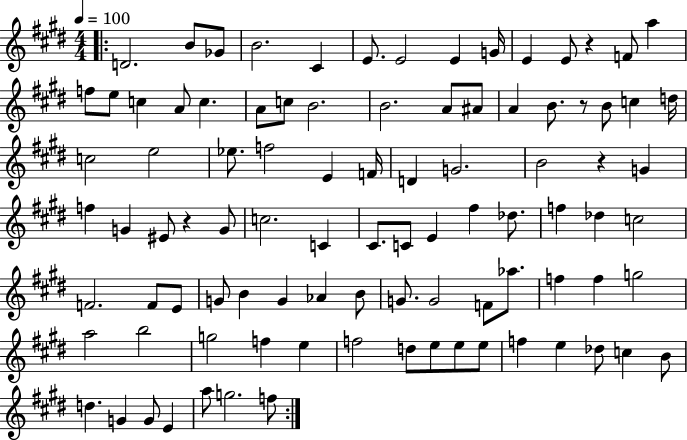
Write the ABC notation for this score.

X:1
T:
M:4/4
L:1/8
Q:1/4=100
K:E
|: =D6 B _G | B6 C2 | E3/2 E4 E2 =G/2 | E2 E z2 =F a2 |
=f e =c2 A =c3 | A =c B6 | B6 A ^A | A2 B3/2 z B =c2 =d/2 |
=c4 e4 | _e3/2 =f4 =E2 =F/2 | =D2 =G6 | B4 z2 =G2 |
=f2 =G2 ^E z2 =G | =c6 =C2 | C3/2 =C E2 f2 _d3/2 | =f2 _d2 =c4 |
=F6 =F E | =G B2 =G2 _A2 B | =G3/2 =G4 =F _a3/2 | =f2 =f2 =g4 |
a4 b4 | =g4 =f2 e2 | =f4 =d e e e | =f2 e2 _d =c2 B |
=d3 =G2 =G E2 | a =g6 =f :|